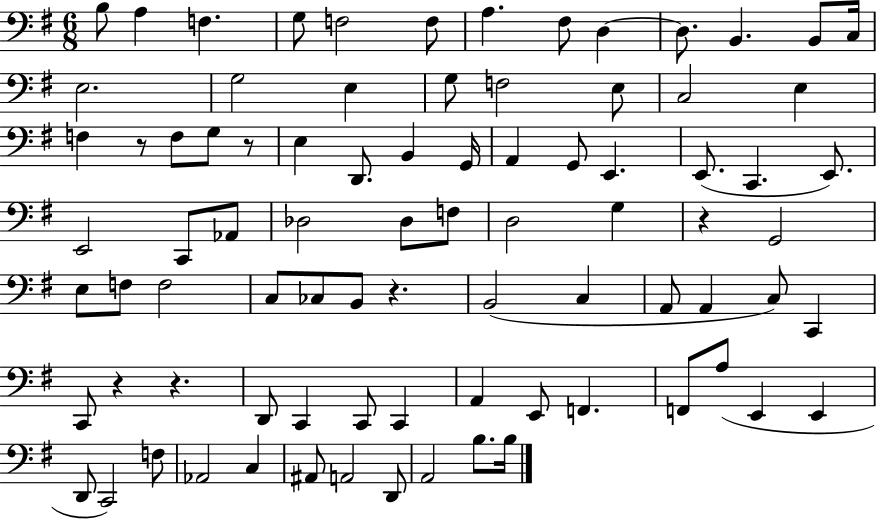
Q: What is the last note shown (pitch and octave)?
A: B3